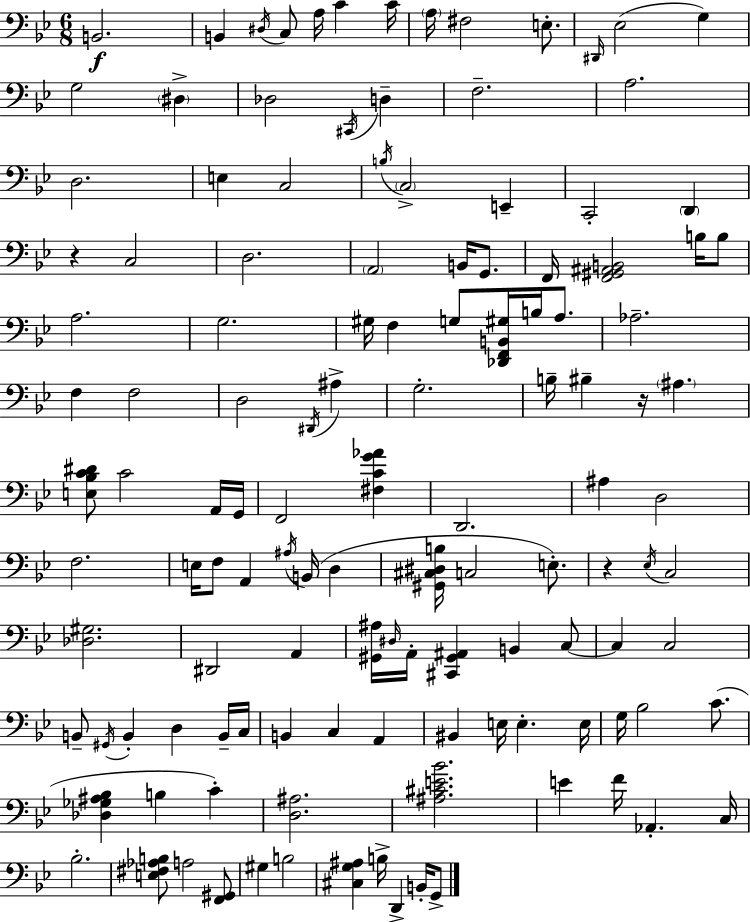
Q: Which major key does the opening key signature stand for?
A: Bb major